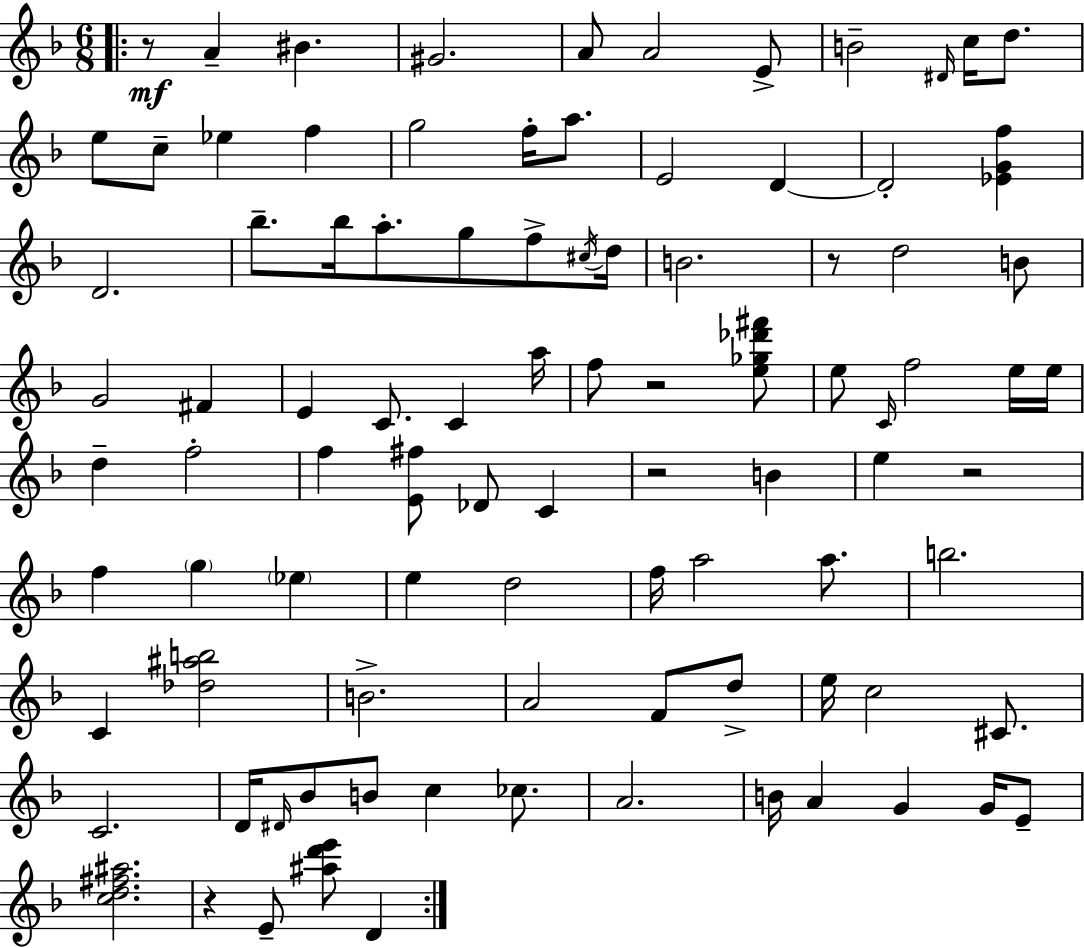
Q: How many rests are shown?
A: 6